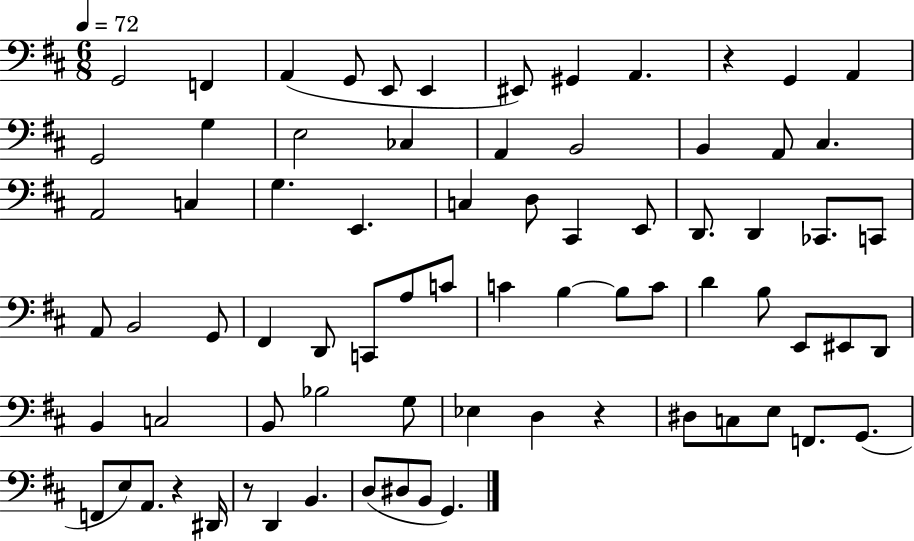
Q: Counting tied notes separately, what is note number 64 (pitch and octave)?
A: A2